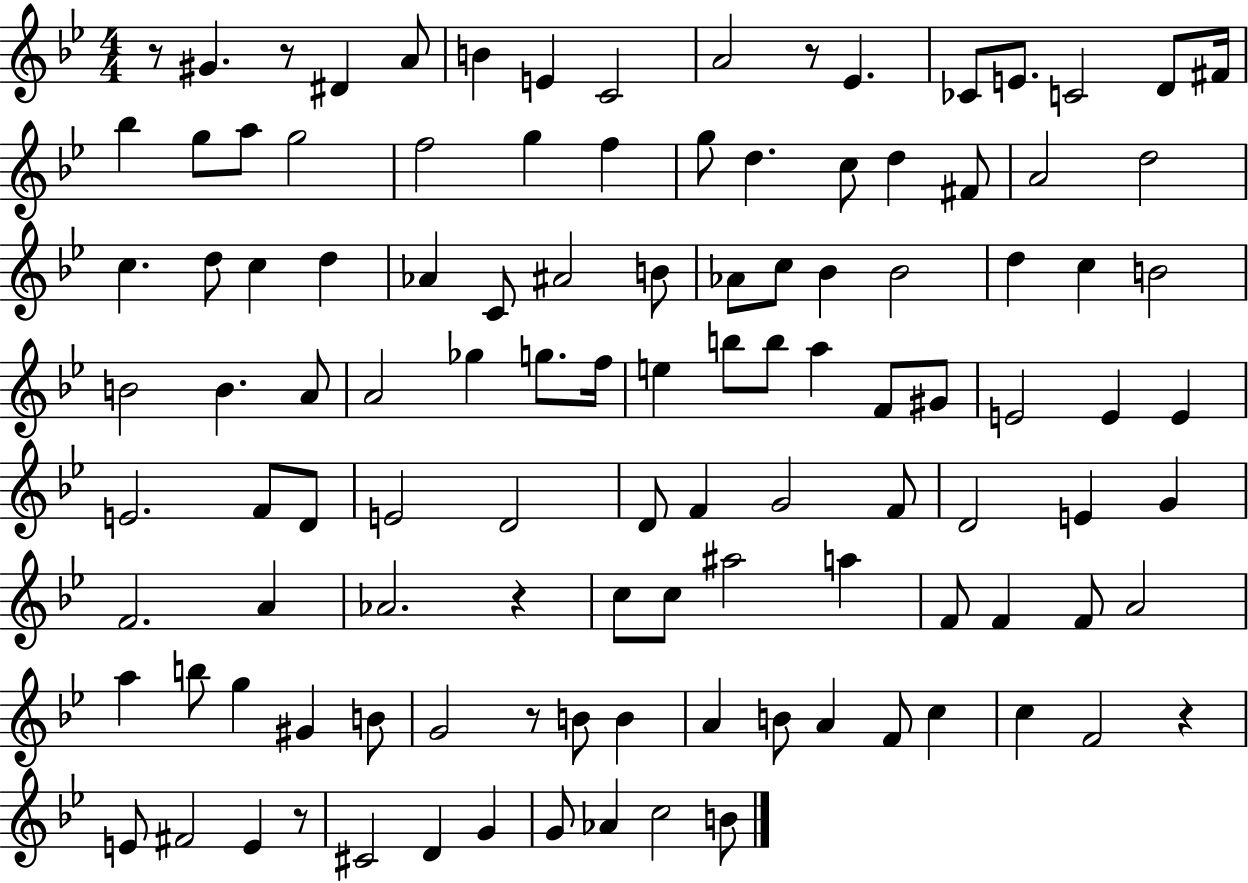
R/e G#4/q. R/e D#4/q A4/e B4/q E4/q C4/h A4/h R/e Eb4/q. Cb4/e E4/e. C4/h D4/e F#4/s Bb5/q G5/e A5/e G5/h F5/h G5/q F5/q G5/e D5/q. C5/e D5/q F#4/e A4/h D5/h C5/q. D5/e C5/q D5/q Ab4/q C4/e A#4/h B4/e Ab4/e C5/e Bb4/q Bb4/h D5/q C5/q B4/h B4/h B4/q. A4/e A4/h Gb5/q G5/e. F5/s E5/q B5/e B5/e A5/q F4/e G#4/e E4/h E4/q E4/q E4/h. F4/e D4/e E4/h D4/h D4/e F4/q G4/h F4/e D4/h E4/q G4/q F4/h. A4/q Ab4/h. R/q C5/e C5/e A#5/h A5/q F4/e F4/q F4/e A4/h A5/q B5/e G5/q G#4/q B4/e G4/h R/e B4/e B4/q A4/q B4/e A4/q F4/e C5/q C5/q F4/h R/q E4/e F#4/h E4/q R/e C#4/h D4/q G4/q G4/e Ab4/q C5/h B4/e